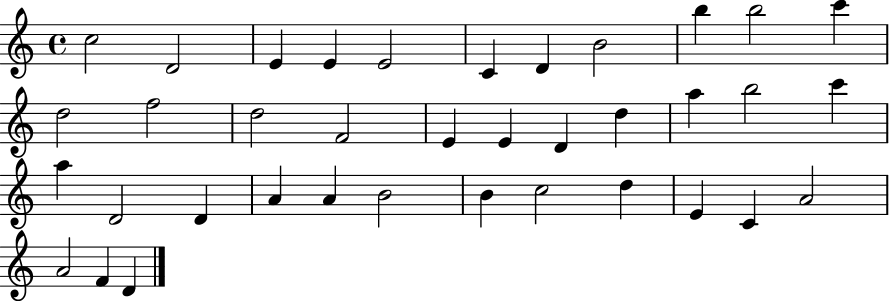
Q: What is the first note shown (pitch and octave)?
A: C5